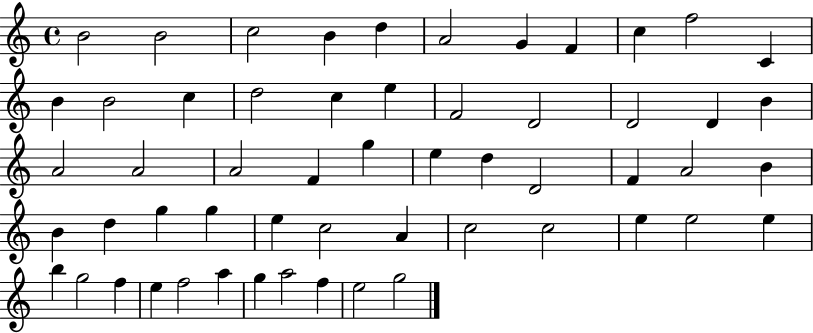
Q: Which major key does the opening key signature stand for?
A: C major